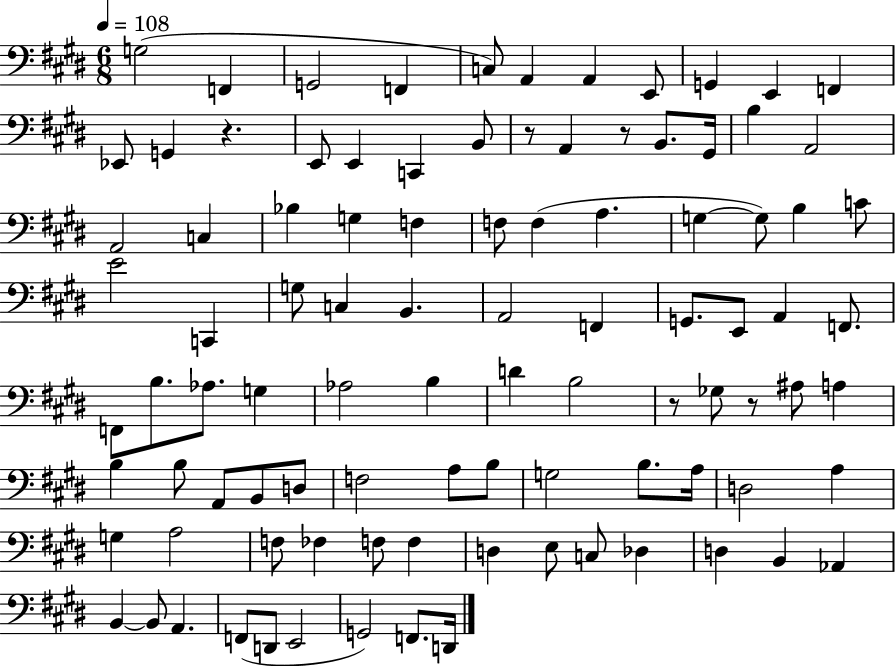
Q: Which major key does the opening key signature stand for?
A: E major